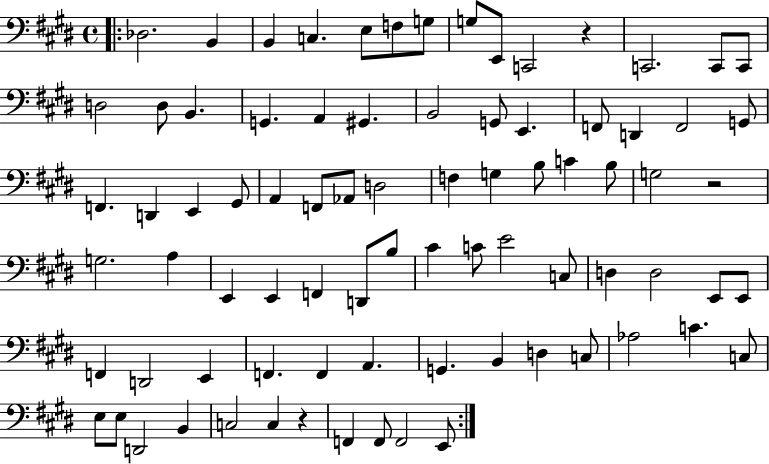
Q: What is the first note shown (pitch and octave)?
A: Db3